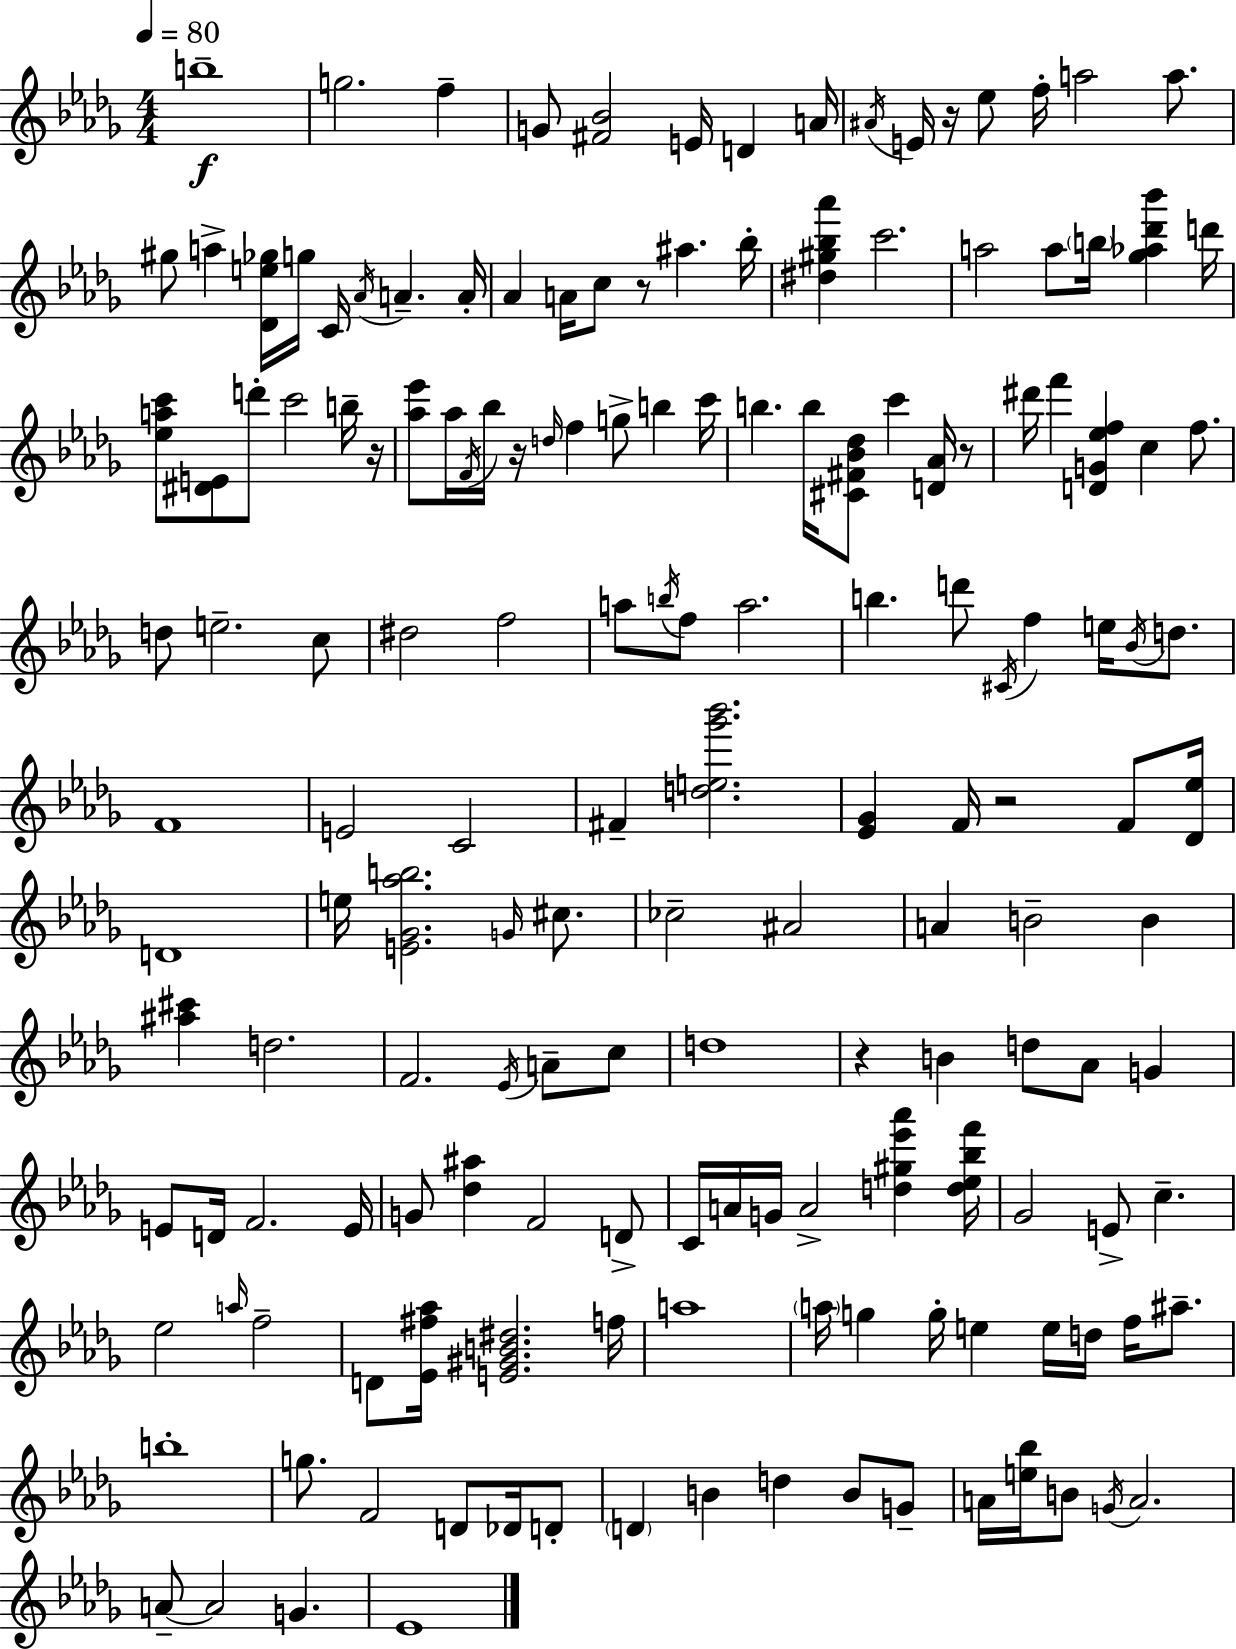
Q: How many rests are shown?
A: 7